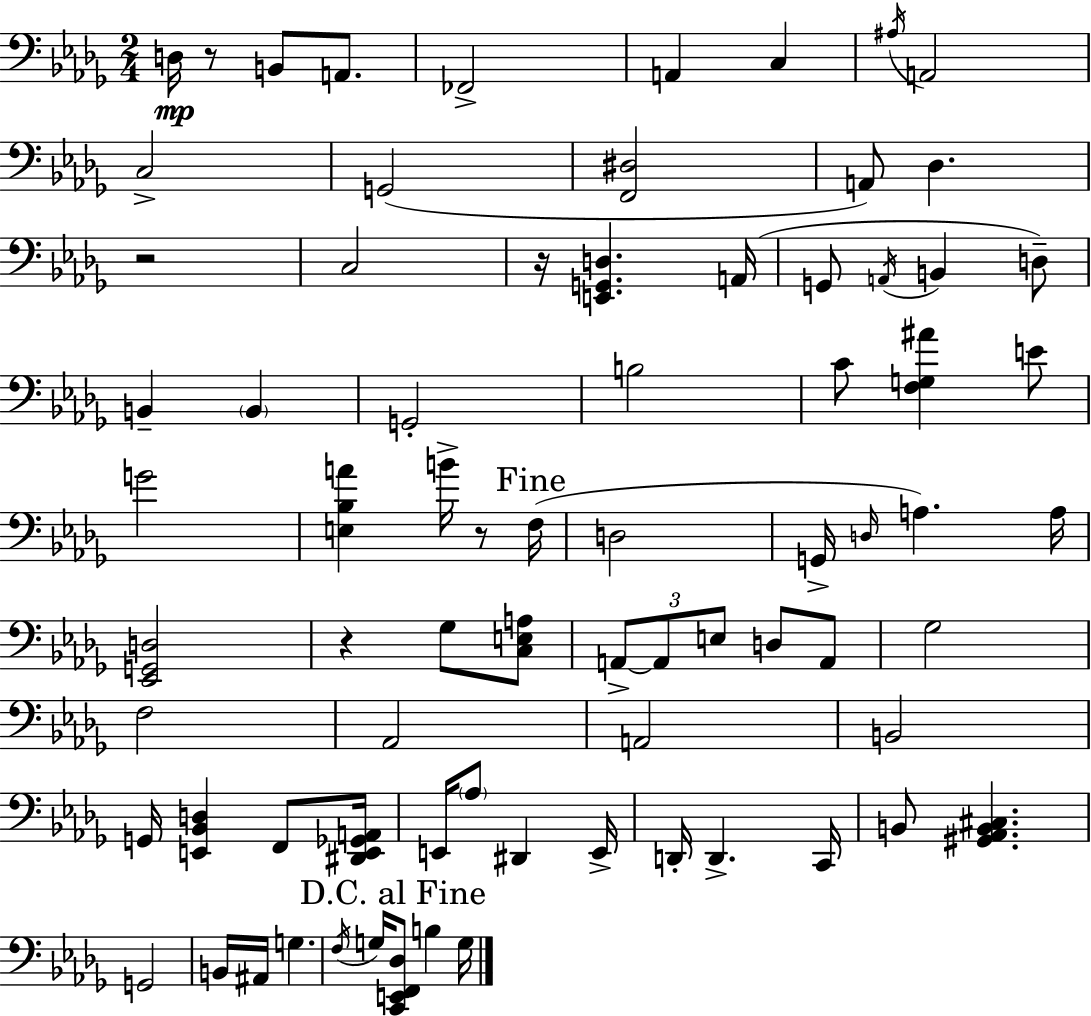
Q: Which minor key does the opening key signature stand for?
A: Bb minor